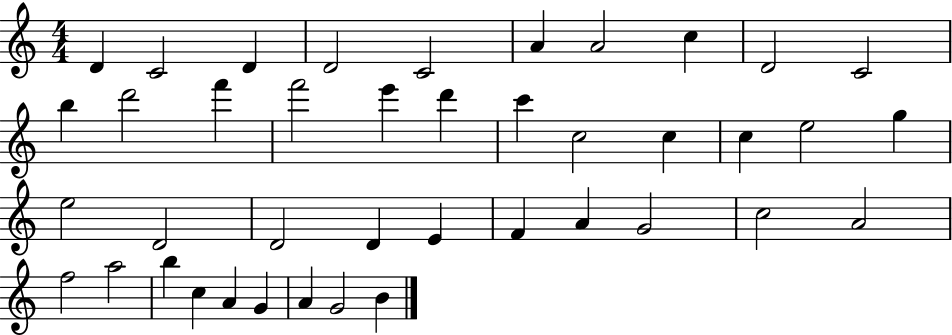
X:1
T:
M:4/4
L:1/8
K:C
D2 C4 D2 | D4 C4 | A2 A4 c2 | D4 C4 |
b2 d'4 f'2 | f'4 e'2 d'2 | c'2 c4 c2 | c2 e4 g2 |
e4 D4 | D4 D2 E2 | F2 A2 G4 | c4 A4 |
f4 a4 | b2 c2 A2 G2 | A2 G4 B2 |]